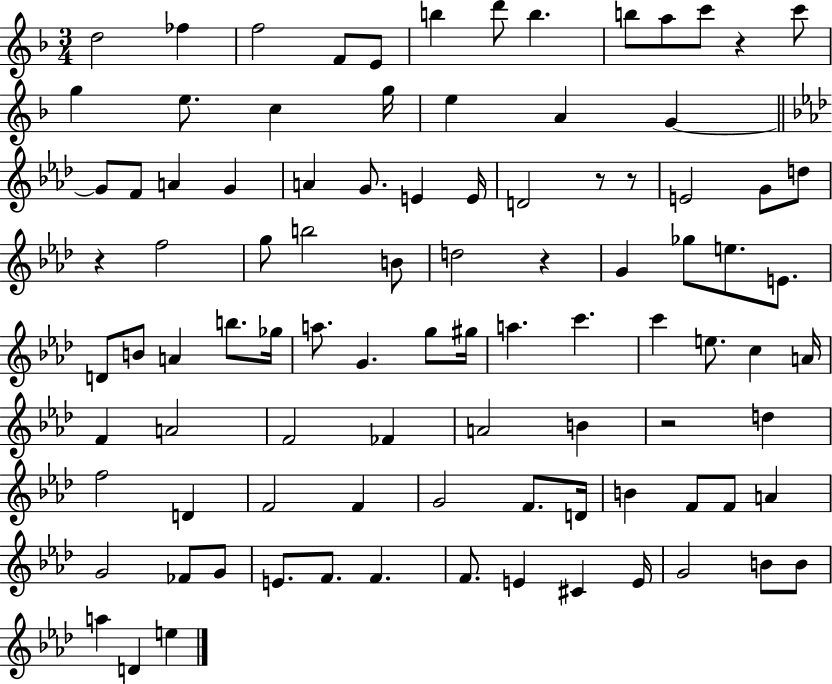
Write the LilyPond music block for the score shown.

{
  \clef treble
  \numericTimeSignature
  \time 3/4
  \key f \major
  d''2 fes''4 | f''2 f'8 e'8 | b''4 d'''8 b''4. | b''8 a''8 c'''8 r4 c'''8 | \break g''4 e''8. c''4 g''16 | e''4 a'4 g'4~ | \bar "||" \break \key aes \major g'8 f'8 a'4 g'4 | a'4 g'8. e'4 e'16 | d'2 r8 r8 | e'2 g'8 d''8 | \break r4 f''2 | g''8 b''2 b'8 | d''2 r4 | g'4 ges''8 e''8. e'8. | \break d'8 b'8 a'4 b''8. ges''16 | a''8. g'4. g''8 gis''16 | a''4. c'''4. | c'''4 e''8. c''4 a'16 | \break f'4 a'2 | f'2 fes'4 | a'2 b'4 | r2 d''4 | \break f''2 d'4 | f'2 f'4 | g'2 f'8. d'16 | b'4 f'8 f'8 a'4 | \break g'2 fes'8 g'8 | e'8. f'8. f'4. | f'8. e'4 cis'4 e'16 | g'2 b'8 b'8 | \break a''4 d'4 e''4 | \bar "|."
}